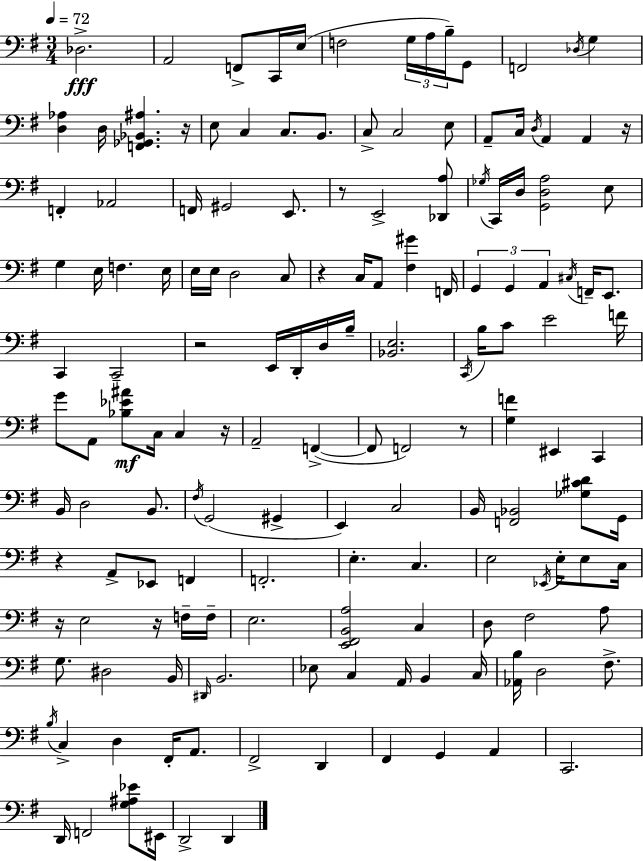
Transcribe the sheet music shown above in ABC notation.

X:1
T:
M:3/4
L:1/8
Q:1/4=72
K:Em clef=bass
!fff!!accent!_D,6 | A,,4 !accent!=F,, C,,/2 (E,/2 | =F,4 (3G,/2 A,/2 !tenuto!B,/2) G,, | =F,,4 {/_D,/2} G,2 |
[D,_A,]2 D,/2 [=F,,_G,,_B,,^A,]3 z/2 | E, C,2 C,3/2 B,,3/2 | !accent!C, C,4 E, | !tenuto!A,, C,/2 {/D,/2} A,,2 A,,2 z/2 |
.=F,,2 _A,,4 | =F,,/2 ^G,,4 E,,3/2 | z !accent!E,,4 [_D,,A,] | {/_G,/2} C,,/2 D,/2 [=G,,D,A,]4 E, |
G,2 E,/2 =F,3 E,/2 | E,/2 E,/2 D,4 C, | z2 C,/2 A,, [F,^G]2 =F,,/2 | (3G,,2 G,,2 A,,2 {/^C,/2} !tenuto!=F,,/2 E,,3/2 |
C,,2 !tenuto!C,,4 | z4 E,,/2 .D,,/2 D,/2 !tenuto!B,/2 | [_B,,E,]6 | {/C,,/2} B,/2 C E4 =F/2 |
G A,, !mf![_B,_E^A] C,/2 C,2 z/2 | !tenuto!A,,4 (!accent!=F,,2- | =F,, =F,,4) z | [G,=F]2 ^E,,2 C,,2 |
B,,/2 D,4 B,,3/2 | {/F,/2} (G,,4 !accent!^G,,2 | E,,2) C,4 | B,,/2 [=F,,_B,,]4 [_G,^CD] =G,,/2 |
z2 !accent!A,, _E,, =F,,2 | .=F,,6 | .E,3 C,3 | E,4 {/_E,,/2} .=E,/2 =E, C,/2 |
z/2 E,4 z/2 !tenuto!=F,/2 !tenuto!=F,/2 | E,6 | [E,,F,,B,,A,]4 C,2 | D, F,4 A, |
G,3/2 ^D,4 B,,/2 | {^D,,/2} B,,6 | _E, C,2 A,,/2 B,,2 C,/2 | [_A,,B,]/2 D,4 !accent!F,3/2 |
{/B,/2} !accent!C,2 D,2 .F,,/2 A,,3/2 | !accent!F,,4 D,,2 | F,,2 G,,2 A,,2 | C,,6 |
D,,/2 =F,,4 [G,^A,_E] ^E,,/2 | !accent!D,,4 D,,2 |]